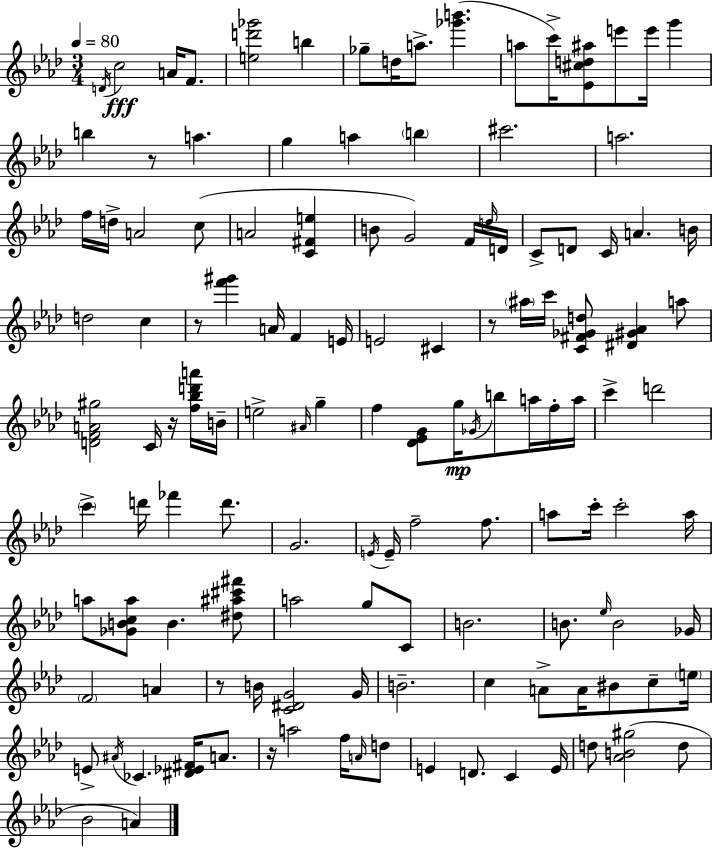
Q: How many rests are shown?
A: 6